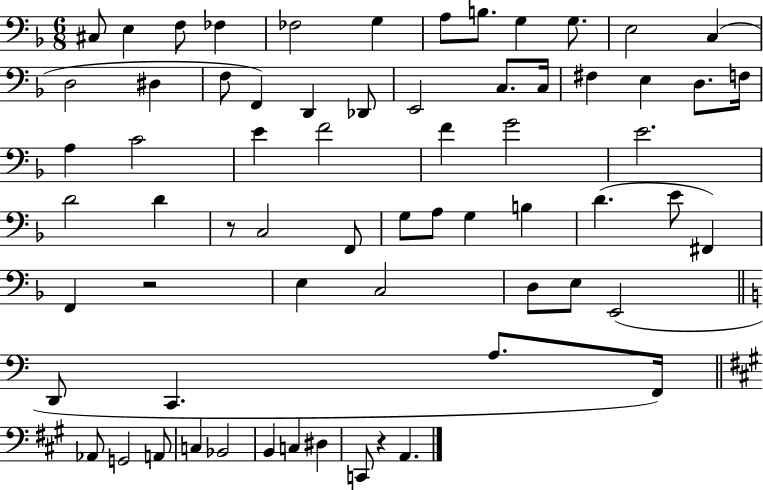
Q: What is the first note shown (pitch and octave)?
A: C#3